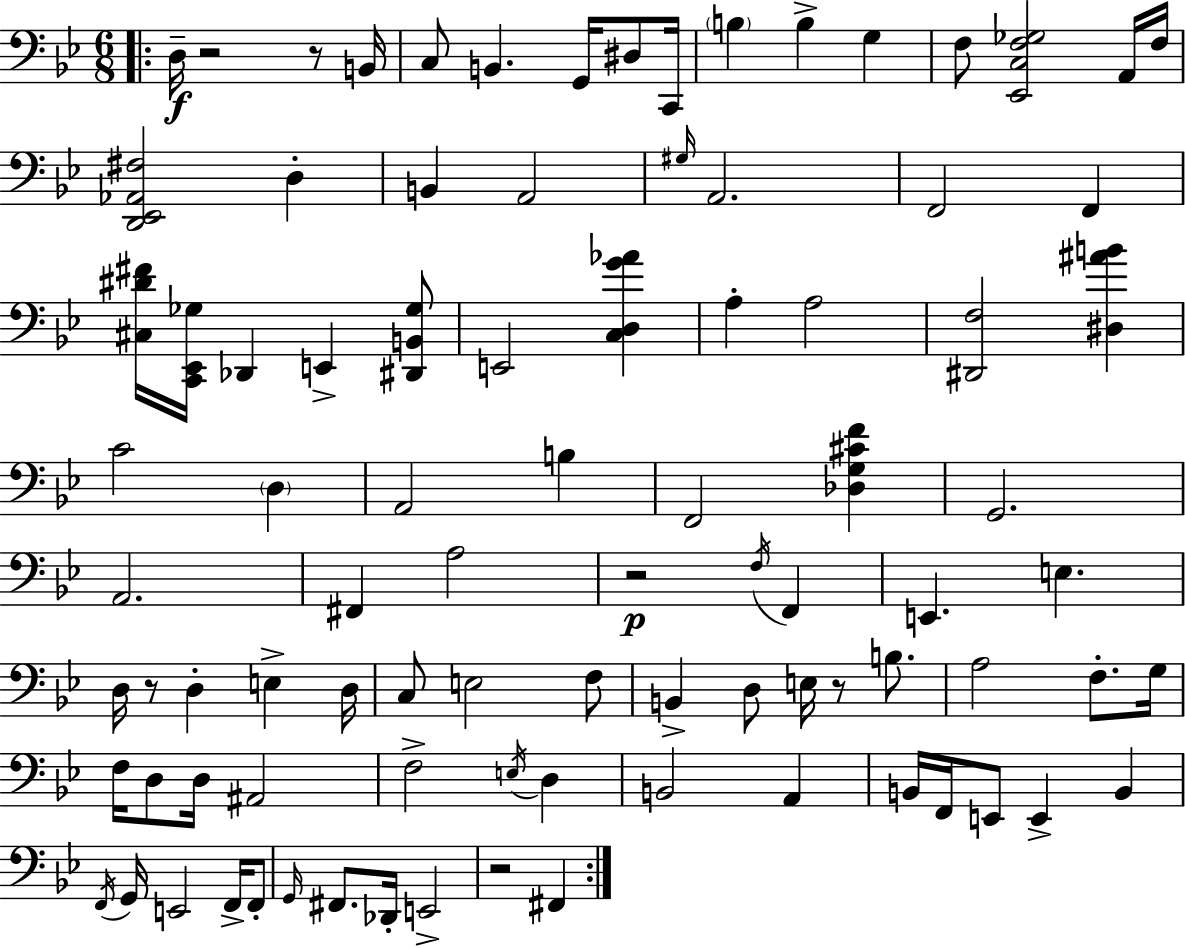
X:1
T:
M:6/8
L:1/8
K:Gm clef=bass
|: !f!!tenuto!D,/2 z4 z =B,,/2 | C, =B,,3 G,,/2 ^D, C,,/2 | =B,2 !accent!=B,2 G,2 | F, [E,,C,F,_G,]4 A,,/2 F,/2 |
[D,,E,,_A,,^F,]4 .D,2 | =B,,2 A,,4 | {^G,/2} A,,6 | F,,4 F,,2 |
[^C,^D^F]/2 [=C,,E,,_G,]/2 _D,,2 !accent!=E,,2 [^D,,=B,,_G,] | =E,,4 [C,D,G_A]2 | .A,2 A,4 | [^D,,F,]4 [^D,^A=B]2 |
C4 D,2 | A,,4 =B,2 | F,,4 [_D,G,^CF]2 | G,,6 |
A,,6 | ^F,,2 A,4 | !p!z4 {/F,/2} F,,2 | =E,,3 =E,3 |
D,/2 z .D,2 !accent!=E,2 D,/2 | C, =E,4 F, | !accent!=B,,2 D, =E,/2 z =B,3/2 | A,4 .F,3/2 G,/2 |
F,/2 D, D,/2 ^A,,4 | !accent!F,4 {/=E,/2} D,2 | =B,,4 A,,2 | =B,,/2 F,,/2 =E,, !accent!=E,,2 =B,,2 |
{/F,,/2} G,,/2 =E,,4 !accent!F,,/2 .F,, | {G,,/2} ^F,,3/2 ._D,,/2 !accent!=E,,4 | z4 ^F,,2 :|